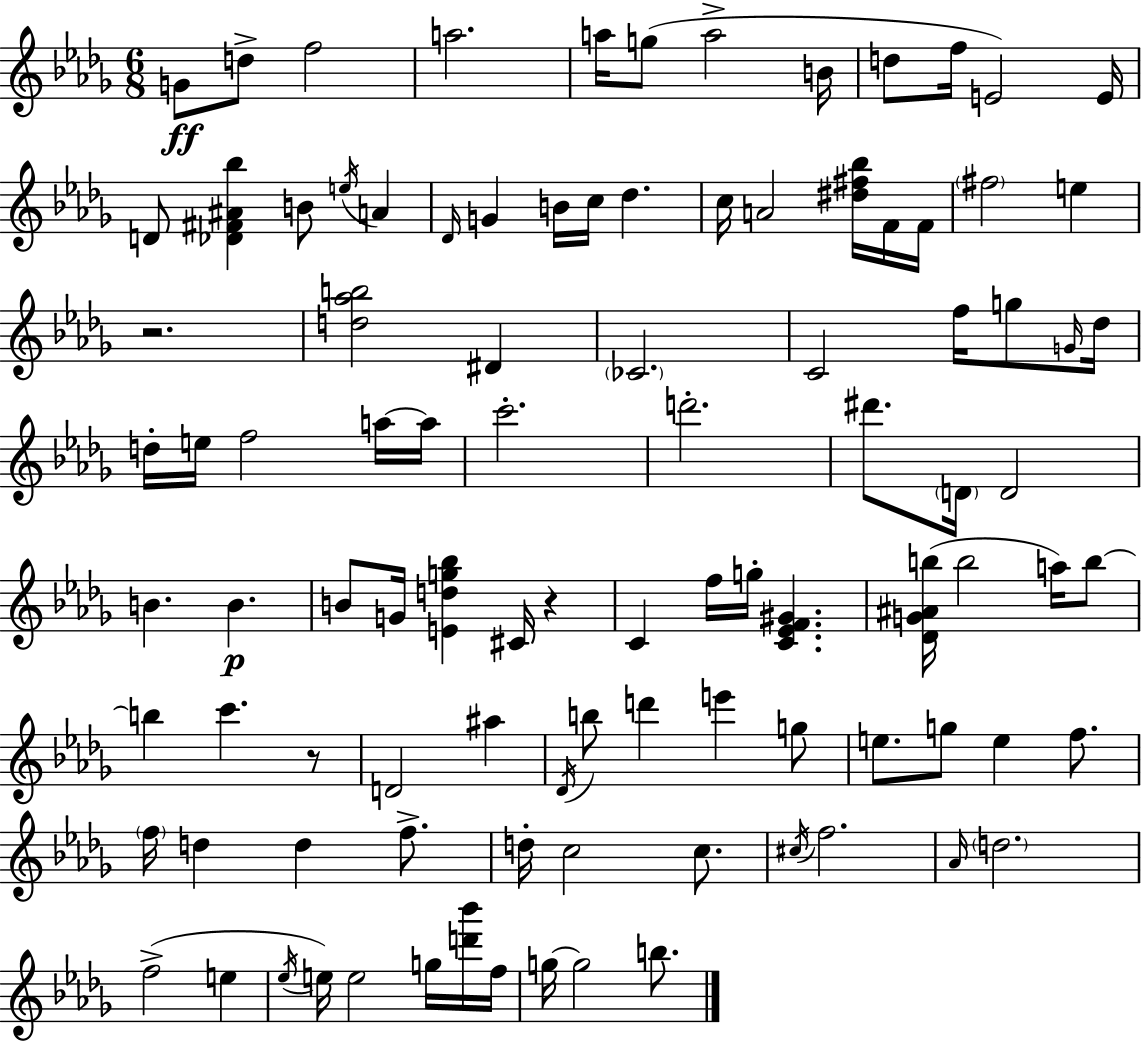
G4/e D5/e F5/h A5/h. A5/s G5/e A5/h B4/s D5/e F5/s E4/h E4/s D4/e [Db4,F#4,A#4,Bb5]/q B4/e {E5/s} A4/q {Db4/s} G4/q B4/s C5/s Db5/q. C5/s A4/h [D#5,F#5,Bb5]/s F4/s F4/s F#5/h E5/q R/h. [D5,Ab5,B5]/h D#4/q Cb4/h. C4/h F5/s G5/e {G4/s} Db5/s D5/s E5/s F5/h A5/s A5/s C6/h. D6/h. D#6/e. D4/s D4/h B4/q. B4/q. B4/e G4/s [E4,D5,G5,Bb5]/q C#4/s R/q C4/q F5/s G5/s [C4,Eb4,F4,G#4]/q. [Db4,G4,A#4,B5]/s B5/h A5/s B5/e B5/q C6/q. R/e D4/h A#5/q {Db4/s} B5/e D6/q E6/q G5/e E5/e. G5/e E5/q F5/e. F5/s D5/q D5/q F5/e. D5/s C5/h C5/e. {C#5/s} F5/h. {Ab4/s} D5/h. F5/h E5/q {Eb5/s} E5/s E5/h G5/s [D6,Bb6]/s F5/s G5/s G5/h B5/e.